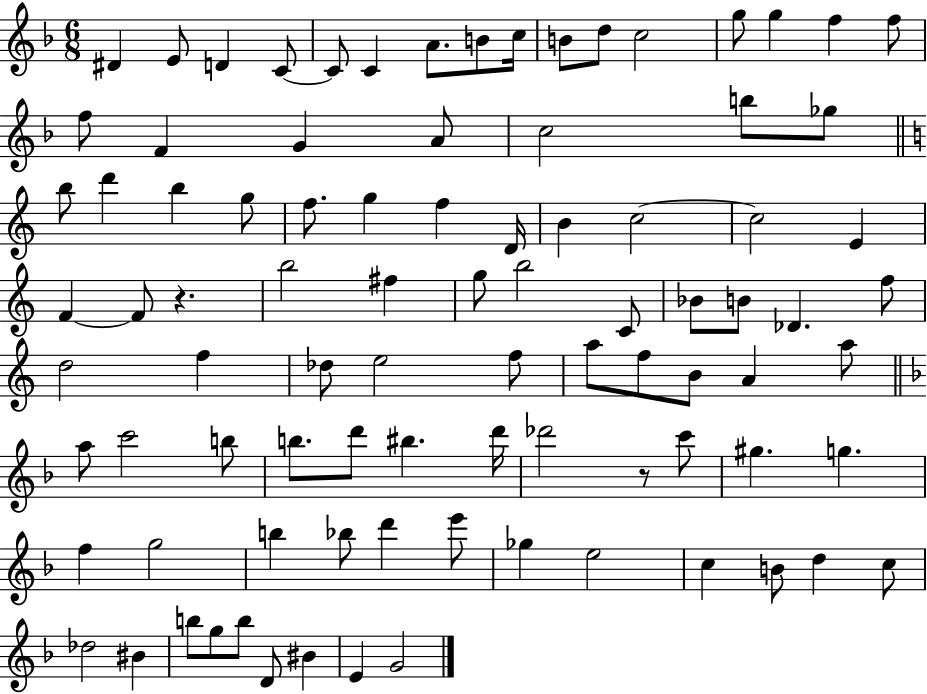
{
  \clef treble
  \numericTimeSignature
  \time 6/8
  \key f \major
  dis'4 e'8 d'4 c'8~ | c'8 c'4 a'8. b'8 c''16 | b'8 d''8 c''2 | g''8 g''4 f''4 f''8 | \break f''8 f'4 g'4 a'8 | c''2 b''8 ges''8 | \bar "||" \break \key c \major b''8 d'''4 b''4 g''8 | f''8. g''4 f''4 d'16 | b'4 c''2~ | c''2 e'4 | \break f'4~ f'8 r4. | b''2 fis''4 | g''8 b''2 c'8 | bes'8 b'8 des'4. f''8 | \break d''2 f''4 | des''8 e''2 f''8 | a''8 f''8 b'8 a'4 a''8 | \bar "||" \break \key d \minor a''8 c'''2 b''8 | b''8. d'''8 bis''4. d'''16 | des'''2 r8 c'''8 | gis''4. g''4. | \break f''4 g''2 | b''4 bes''8 d'''4 e'''8 | ges''4 e''2 | c''4 b'8 d''4 c''8 | \break des''2 bis'4 | b''8 g''8 b''8 d'8 bis'4 | e'4 g'2 | \bar "|."
}